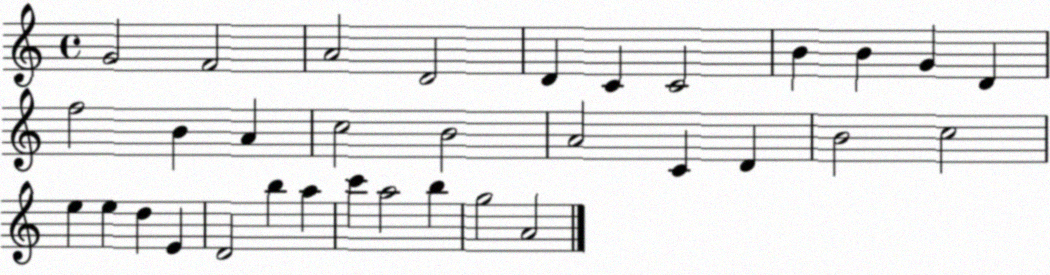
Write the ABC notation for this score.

X:1
T:
M:C
L:1/8
K:C
G4 F4 | A4 D4 | D2 C2 C4 | B2 B2 G2 D2 |
f4 B2 A2 | c4 B4 | A4 C2 D2 | B4 c4 |
e2 e2 d2 E2 | D4 b2 a2 | c'2 a4 b2 | g4 A4 |]